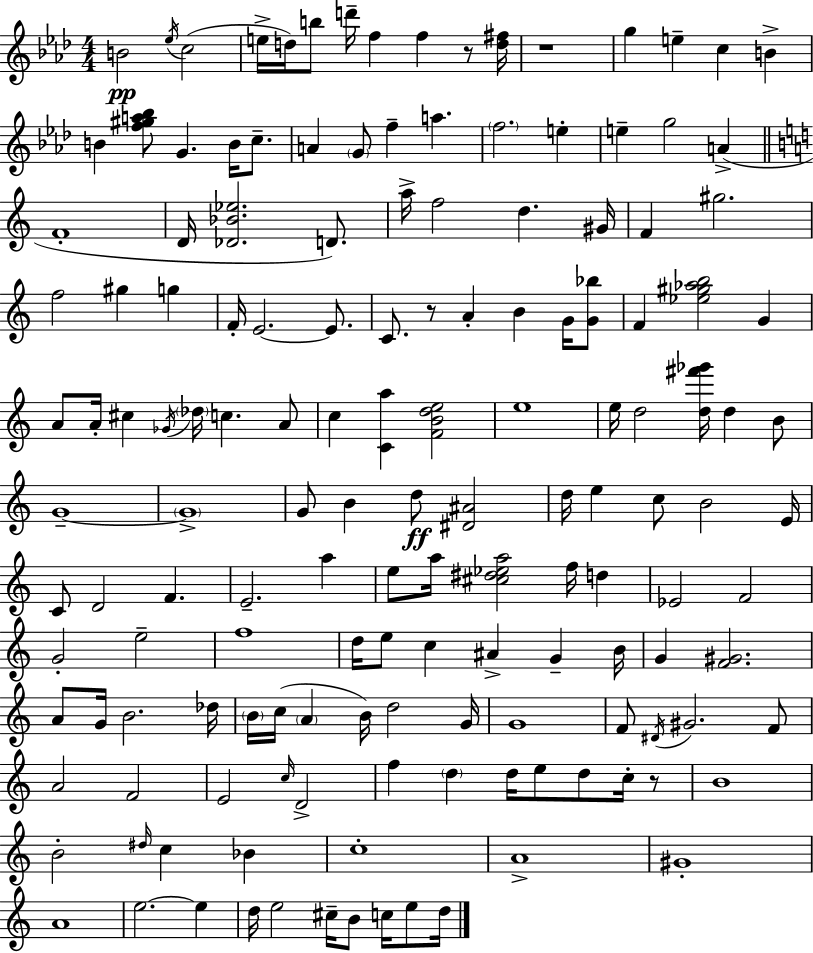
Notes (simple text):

B4/h {Eb5/s} C5/h E5/s D5/s B5/e D6/s F5/q F5/q R/e [D5,F#5]/s R/w G5/q E5/q C5/q B4/q B4/q [F5,G#5,A5,Bb5]/e G4/q. B4/s C5/e. A4/q G4/e F5/q A5/q. F5/h. E5/q E5/q G5/h A4/q F4/w D4/s [Db4,Bb4,Eb5]/h. D4/e. A5/s F5/h D5/q. G#4/s F4/q G#5/h. F5/h G#5/q G5/q F4/s E4/h. E4/e. C4/e. R/e A4/q B4/q G4/s [G4,Bb5]/e F4/q [Eb5,G#5,Ab5,B5]/h G4/q A4/e A4/s C#5/q {Gb4/s} Db5/s C5/q. A4/e C5/q [C4,A5]/q [F4,B4,D5,E5]/h E5/w E5/s D5/h [D5,F#6,Gb6]/s D5/q B4/e G4/w G4/w G4/e B4/q D5/e [D#4,A#4]/h D5/s E5/q C5/e B4/h E4/s C4/e D4/h F4/q. E4/h. A5/q E5/e A5/s [C#5,D#5,Eb5,A5]/h F5/s D5/q Eb4/h F4/h G4/h E5/h F5/w D5/s E5/e C5/q A#4/q G4/q B4/s G4/q [F4,G#4]/h. A4/e G4/s B4/h. Db5/s B4/s C5/s A4/q B4/s D5/h G4/s G4/w F4/e {D#4/s} G#4/h. F4/e A4/h F4/h E4/h {C5/s} D4/h F5/q D5/q D5/s E5/e D5/e C5/s R/e B4/w B4/h {D#5/s} C5/q Bb4/q C5/w A4/w G#4/w A4/w E5/h. E5/q D5/s E5/h C#5/s B4/e C5/s E5/e D5/s